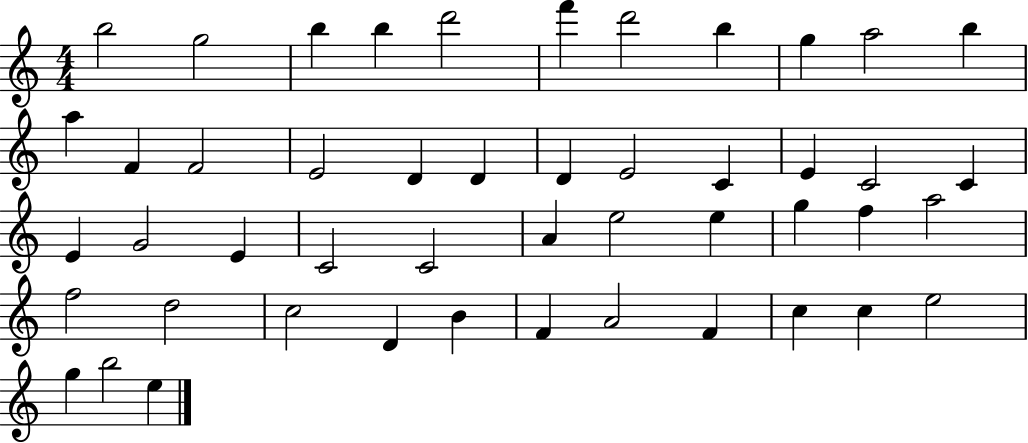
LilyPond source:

{
  \clef treble
  \numericTimeSignature
  \time 4/4
  \key c \major
  b''2 g''2 | b''4 b''4 d'''2 | f'''4 d'''2 b''4 | g''4 a''2 b''4 | \break a''4 f'4 f'2 | e'2 d'4 d'4 | d'4 e'2 c'4 | e'4 c'2 c'4 | \break e'4 g'2 e'4 | c'2 c'2 | a'4 e''2 e''4 | g''4 f''4 a''2 | \break f''2 d''2 | c''2 d'4 b'4 | f'4 a'2 f'4 | c''4 c''4 e''2 | \break g''4 b''2 e''4 | \bar "|."
}